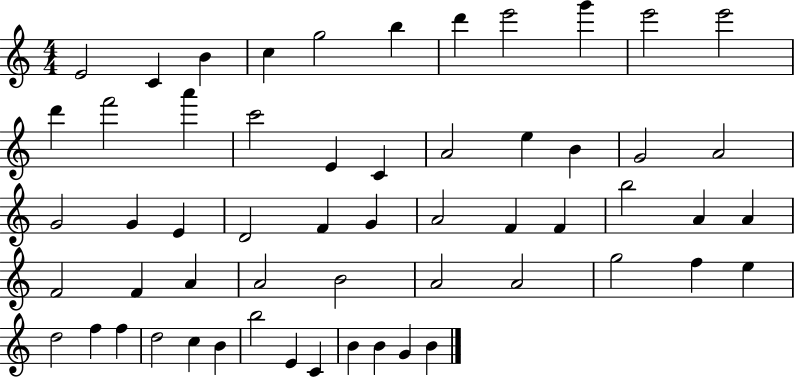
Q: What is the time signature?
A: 4/4